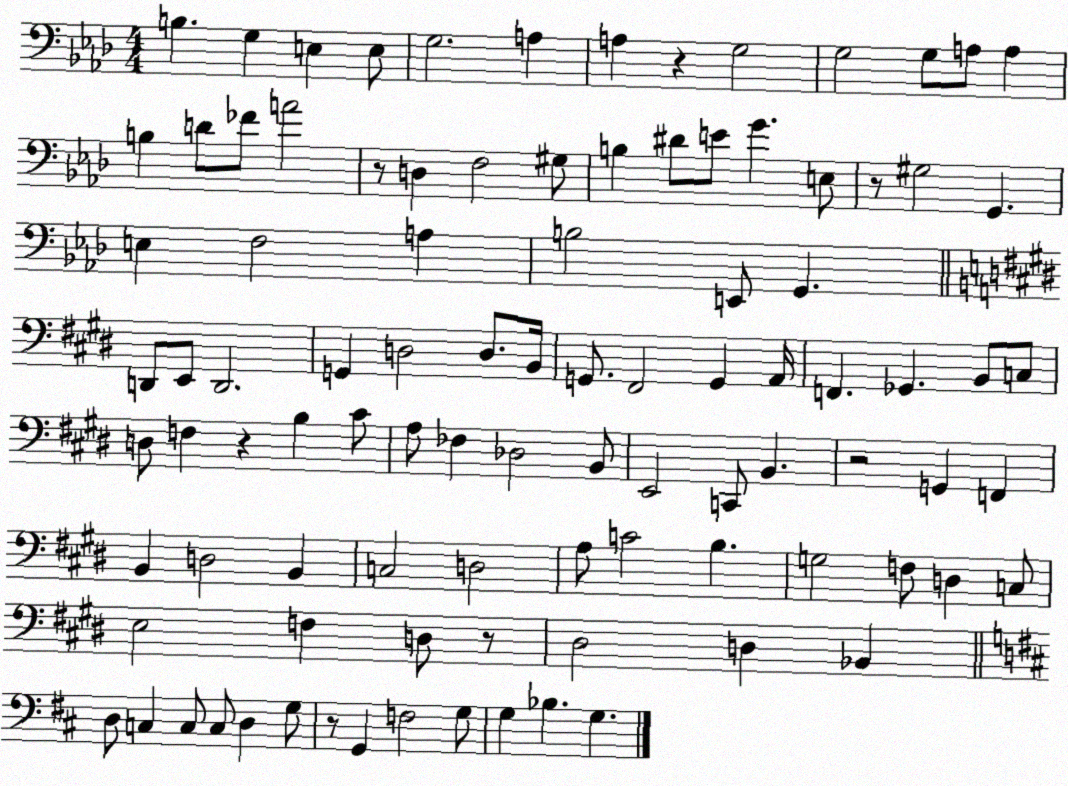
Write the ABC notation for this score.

X:1
T:
M:4/4
L:1/8
K:Ab clef=bass
=B,3 G,2 =E,2 =E, | G,6 =A,2 | =A,2 z2 G,4 | G,4 G, =A, =A,2 |
=B,2 =D _F =A4 | z =D,2 F,4 ^G, | =B,2 ^D =E G3 =E, | z ^G,4 =G,,3 |
=E,2 F,4 =A,2 | =B,4 =E,, G,,3 ||
K:E clef=bass
=D,, E,, =D,,6 | =G,,2 =D,4 =D,3/2 B,,/2 | =G,,3/2 F,,4 =G,,2 A,,/2 | =F,,3 _G,,3 B,, =C, |
=D, =F,2 z2 B,2 C | A, _F,2 _D,4 B,, | E,,4 =C,, B,,3 | z4 =G,,2 =F,,2 |
B,,2 =D,4 B,,2 | =C,4 =D,4 | A, =C4 B,3 | =G,4 =F, =D,2 =C, |
E,4 =F,2 =D, z | D,4 =D,2 _B,,2 ||
K:Bm clef=bass
D, =C,2 =C, =C, D,2 G, | z G,,2 =F,4 G, | G,2 _B,3 G,3 |]